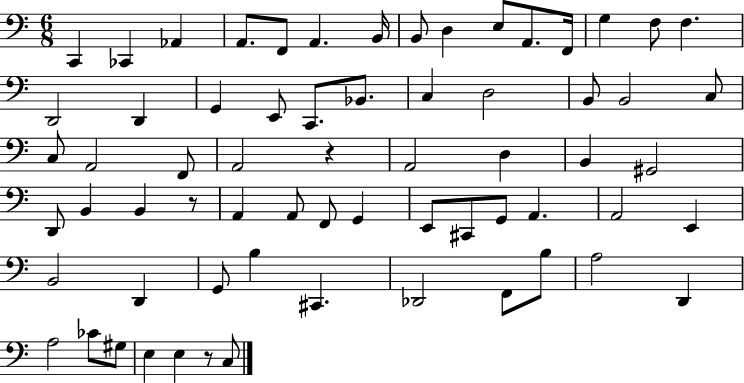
X:1
T:
M:6/8
L:1/8
K:C clef=bass
C,,2 _C,,2 _A,,2 | A,,3/2 F,, A,,3 B,,/2 | B,, D,2 E, A,,3/2 F,,/2 | G,2 F, F,3 |
D,,4 D,,2 | G,,2 E,, C,,3/2 _B,,3/2 | C,2 D,4 | B,, B,,4 C, |
C, A,,4 F,, | A,,4 z2 | A,,4 D,2 | B,,2 ^G,,4 |
D,, B,,2 B,,2 z | A,,2 A,, F,, G,,2 | E,, ^C,, G,, A,,3 | A,,4 E,,2 |
B,,4 D,,2 | G,, B,2 ^C,,3 | _D,,4 F,, B, | A,4 D,,2 |
A,4 _C ^G, | E,2 E,2 z C, |]